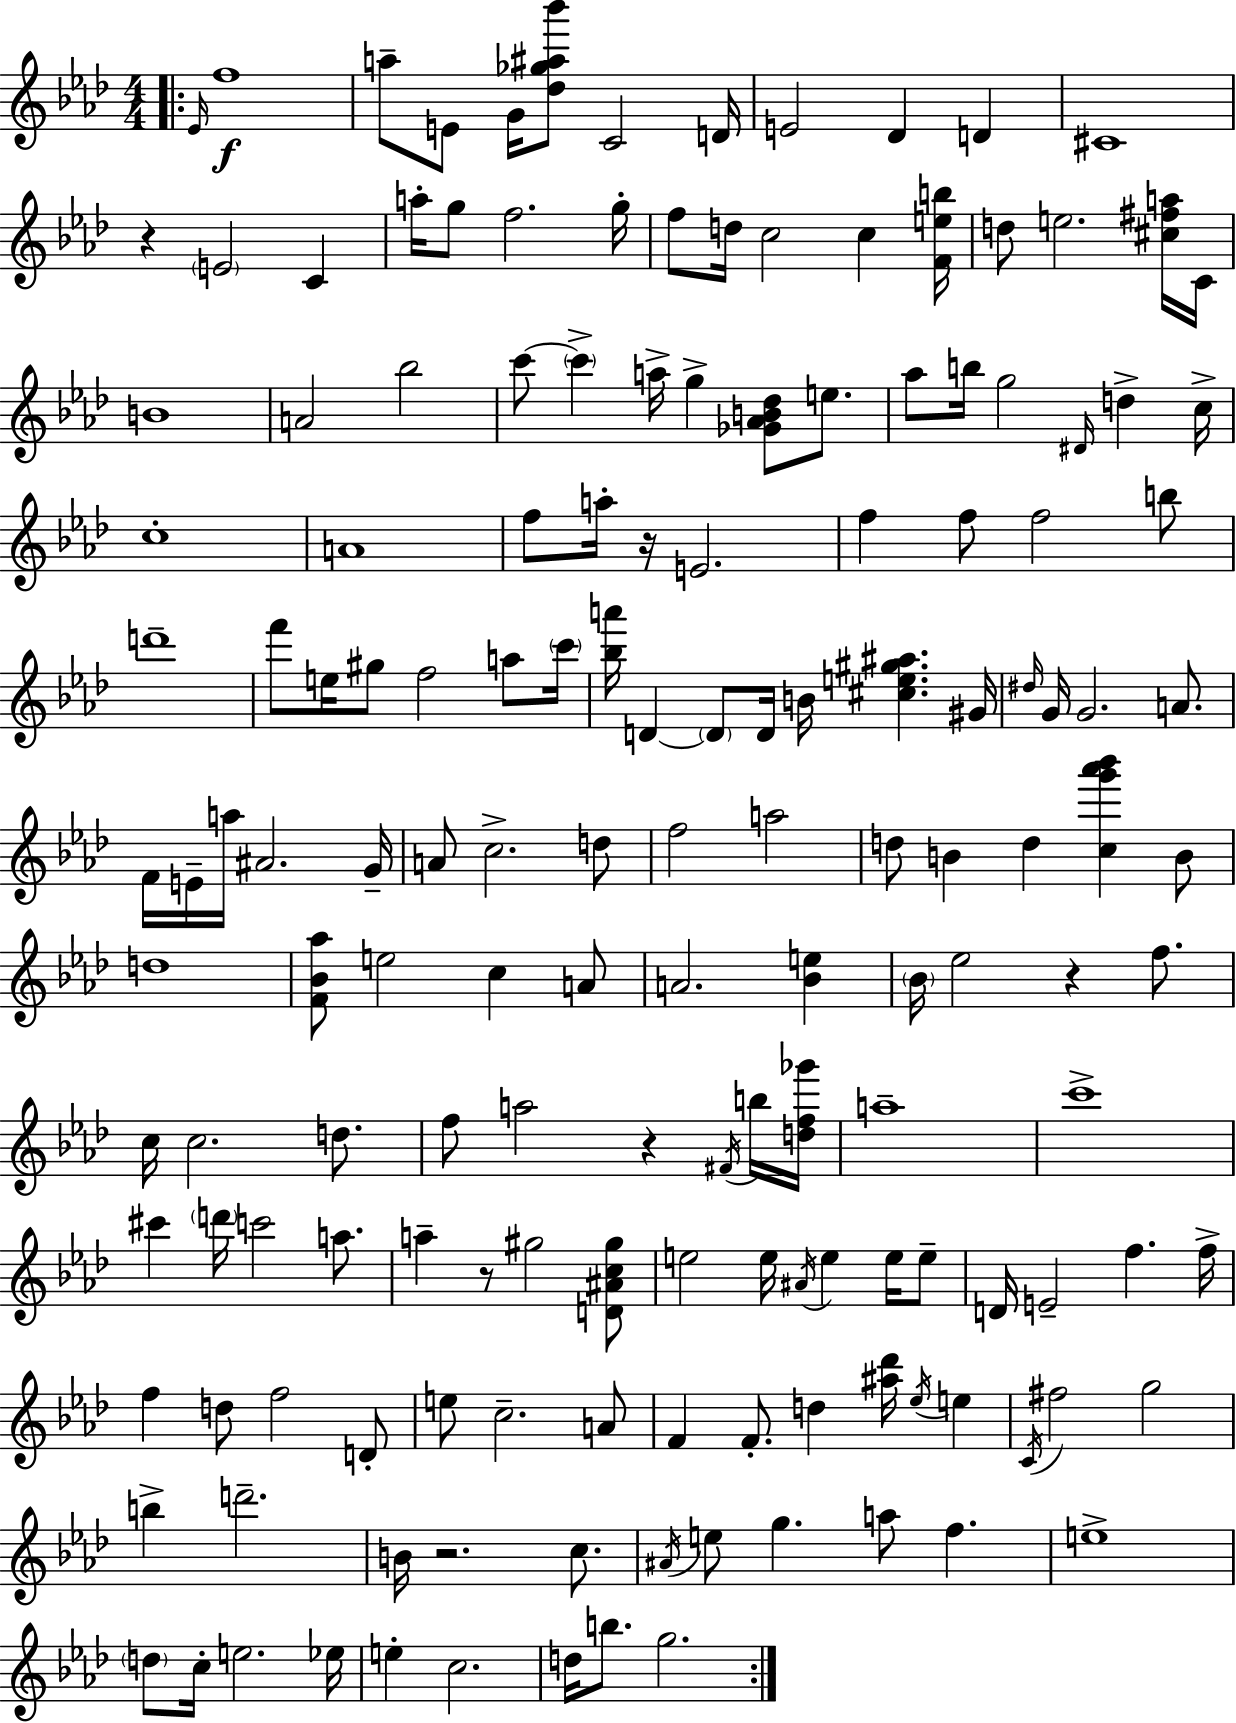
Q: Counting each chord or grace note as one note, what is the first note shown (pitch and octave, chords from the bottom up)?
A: Eb4